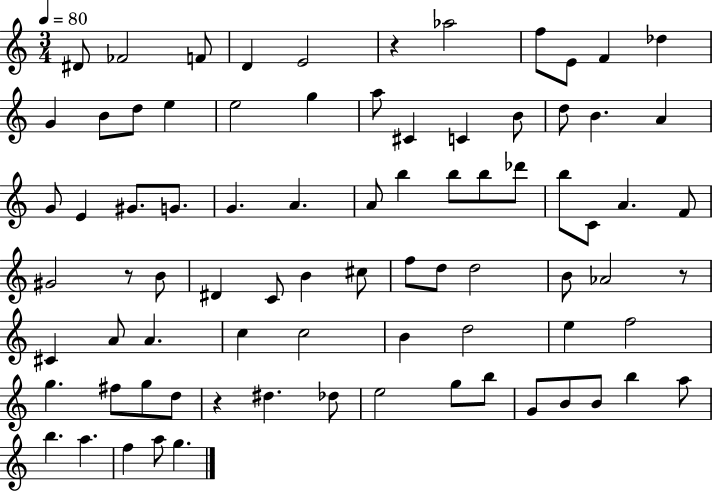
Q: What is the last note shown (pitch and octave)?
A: G5